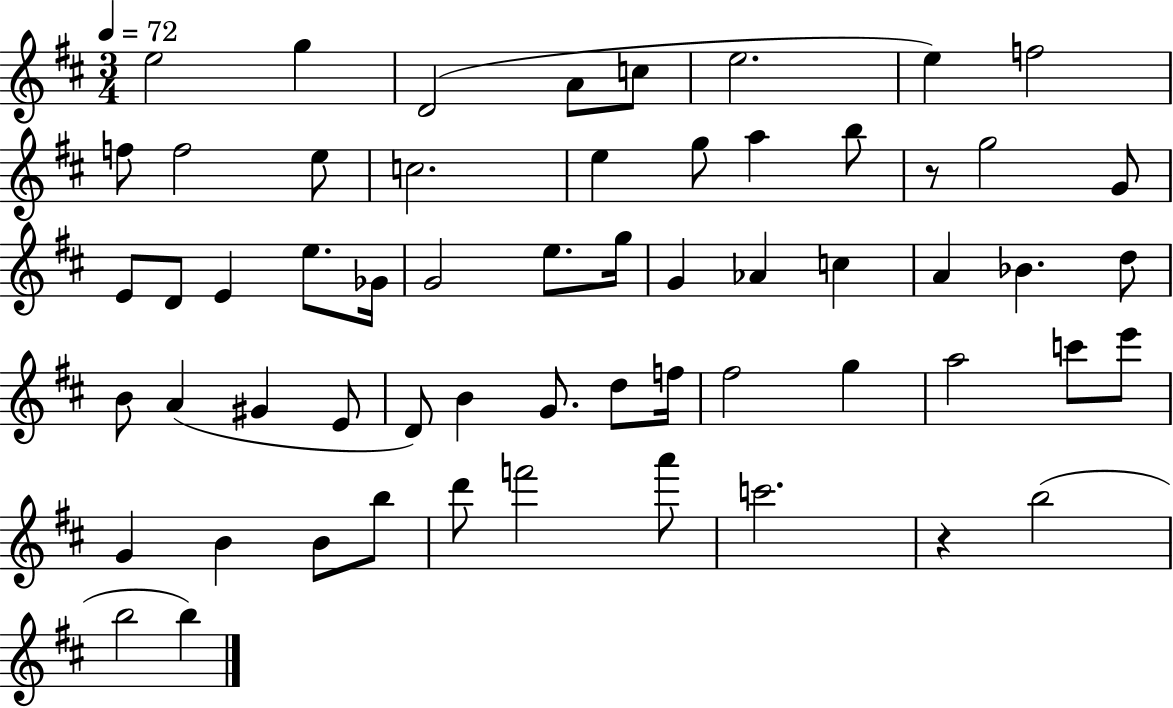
{
  \clef treble
  \numericTimeSignature
  \time 3/4
  \key d \major
  \tempo 4 = 72
  e''2 g''4 | d'2( a'8 c''8 | e''2. | e''4) f''2 | \break f''8 f''2 e''8 | c''2. | e''4 g''8 a''4 b''8 | r8 g''2 g'8 | \break e'8 d'8 e'4 e''8. ges'16 | g'2 e''8. g''16 | g'4 aes'4 c''4 | a'4 bes'4. d''8 | \break b'8 a'4( gis'4 e'8 | d'8) b'4 g'8. d''8 f''16 | fis''2 g''4 | a''2 c'''8 e'''8 | \break g'4 b'4 b'8 b''8 | d'''8 f'''2 a'''8 | c'''2. | r4 b''2( | \break b''2 b''4) | \bar "|."
}